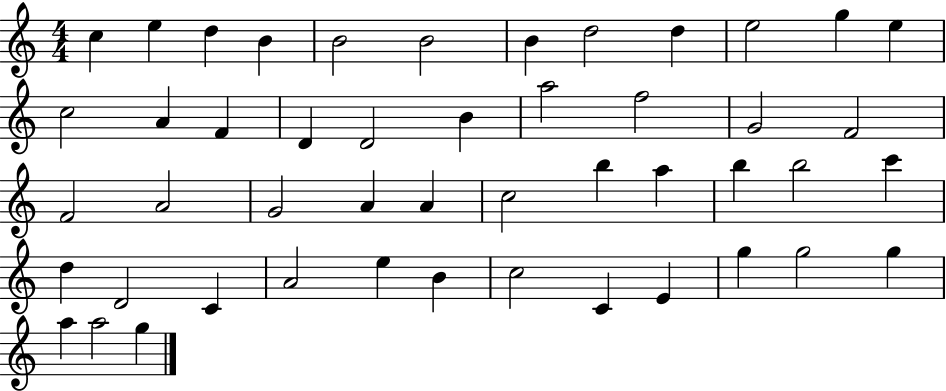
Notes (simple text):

C5/q E5/q D5/q B4/q B4/h B4/h B4/q D5/h D5/q E5/h G5/q E5/q C5/h A4/q F4/q D4/q D4/h B4/q A5/h F5/h G4/h F4/h F4/h A4/h G4/h A4/q A4/q C5/h B5/q A5/q B5/q B5/h C6/q D5/q D4/h C4/q A4/h E5/q B4/q C5/h C4/q E4/q G5/q G5/h G5/q A5/q A5/h G5/q